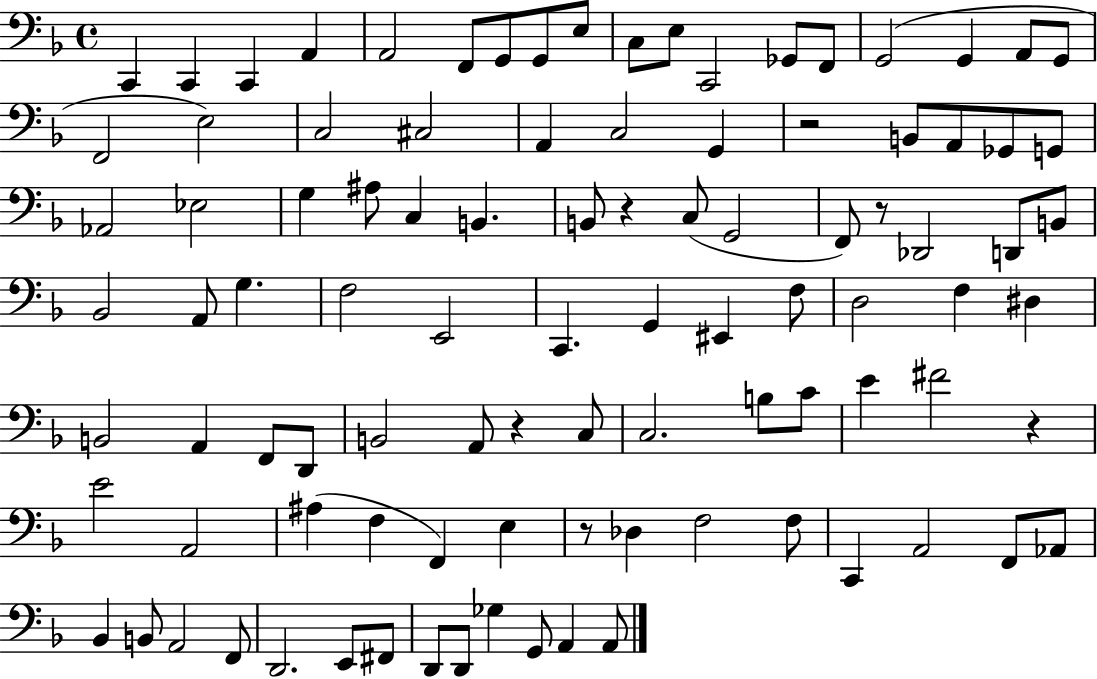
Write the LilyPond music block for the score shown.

{
  \clef bass
  \time 4/4
  \defaultTimeSignature
  \key f \major
  c,4 c,4 c,4 a,4 | a,2 f,8 g,8 g,8 e8 | c8 e8 c,2 ges,8 f,8 | g,2( g,4 a,8 g,8 | \break f,2 e2) | c2 cis2 | a,4 c2 g,4 | r2 b,8 a,8 ges,8 g,8 | \break aes,2 ees2 | g4 ais8 c4 b,4. | b,8 r4 c8( g,2 | f,8) r8 des,2 d,8 b,8 | \break bes,2 a,8 g4. | f2 e,2 | c,4. g,4 eis,4 f8 | d2 f4 dis4 | \break b,2 a,4 f,8 d,8 | b,2 a,8 r4 c8 | c2. b8 c'8 | e'4 fis'2 r4 | \break e'2 a,2 | ais4( f4 f,4) e4 | r8 des4 f2 f8 | c,4 a,2 f,8 aes,8 | \break bes,4 b,8 a,2 f,8 | d,2. e,8 fis,8 | d,8 d,8 ges4 g,8 a,4 a,8 | \bar "|."
}